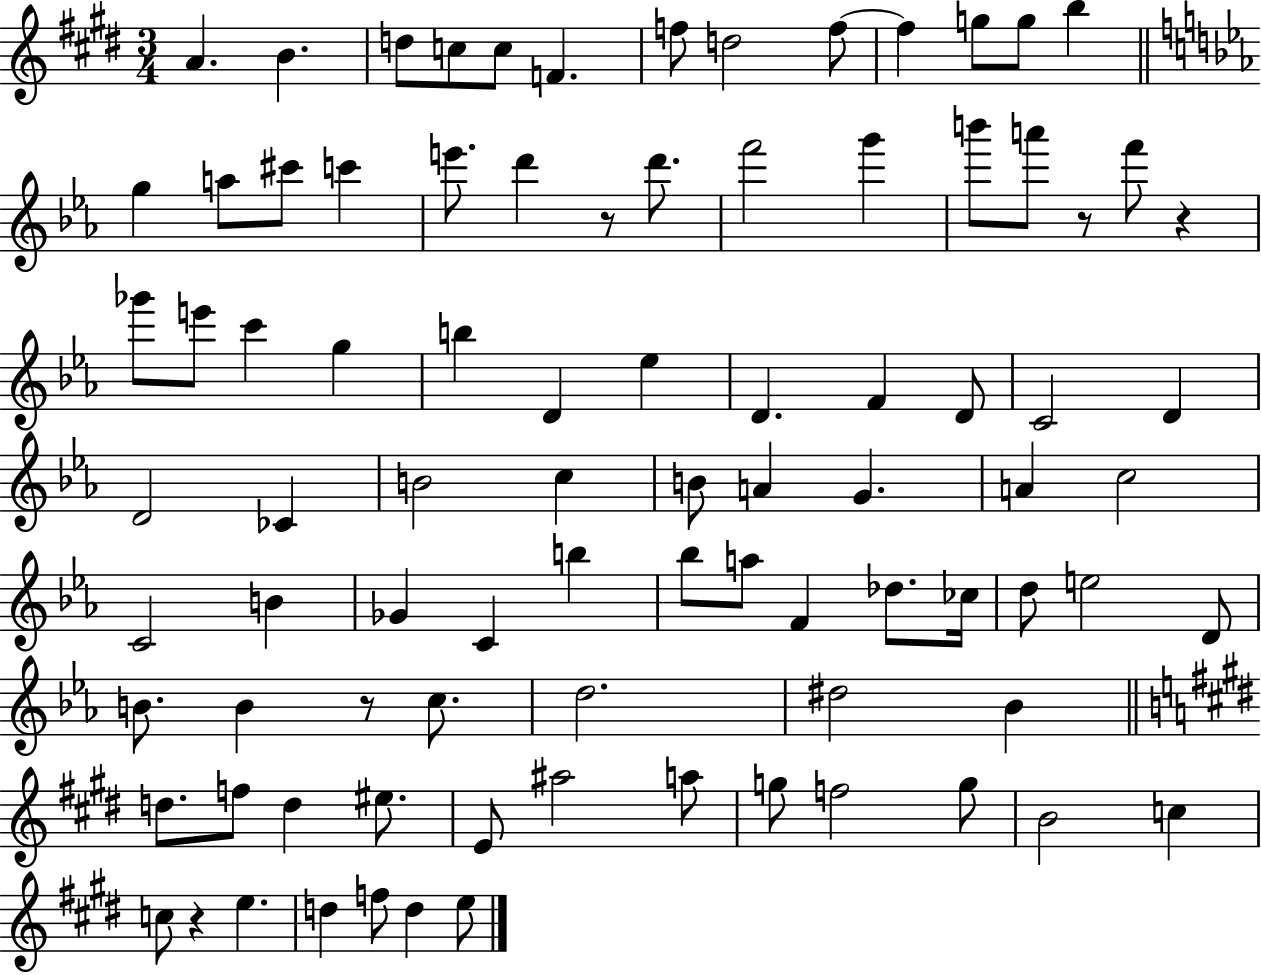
X:1
T:
M:3/4
L:1/8
K:E
A3 B3 | =d =c =c =F3 | =f =d4 =f- | =f2 =g =g b2 ||
K:Cm
g2 =a ^c' =c'2 | =e'3/2 d'2 z d'3/2 | f'4 g'2 | =b' =a' z f' z2 |
_g' =e' c'2 =g2 | =b2 D2 e2 | D3 F2 D | C4 D2 |
D4 _C2 | =B4 c2 | =B =A2 G3 | =A2 c4 |
C4 =B2 | _G2 C2 =b2 | b =a F2 _d3/2 _c/2 | d =e4 D |
=B3/2 =B2 z c3/2 | d6 | ^d4 B2 ||
K:E
=d3/2 =f =d2 ^e3/2 | E ^a4 =a | =g =f4 =g | B4 =c2 |
=c z2 e3 | =d2 =f =d2 e |]